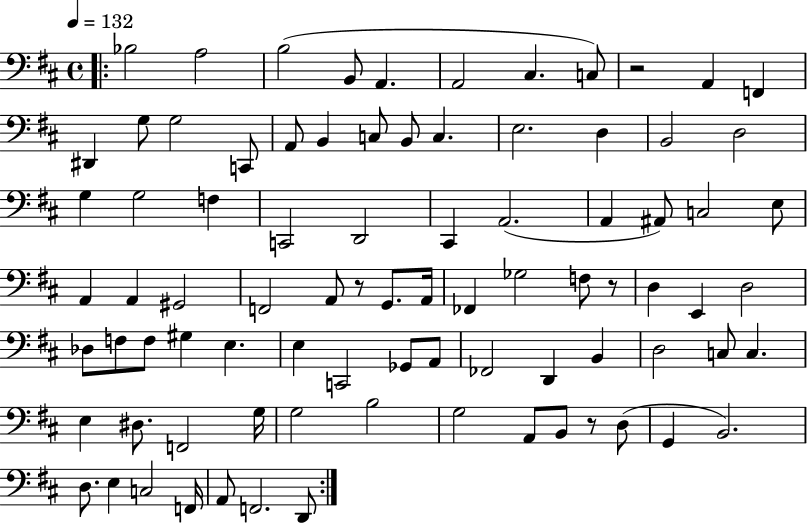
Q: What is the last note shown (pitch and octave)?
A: D2